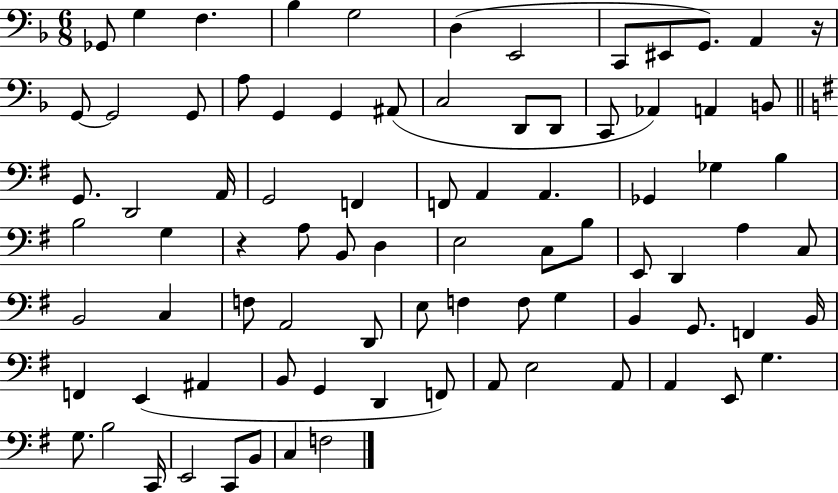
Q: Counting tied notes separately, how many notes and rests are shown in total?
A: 84